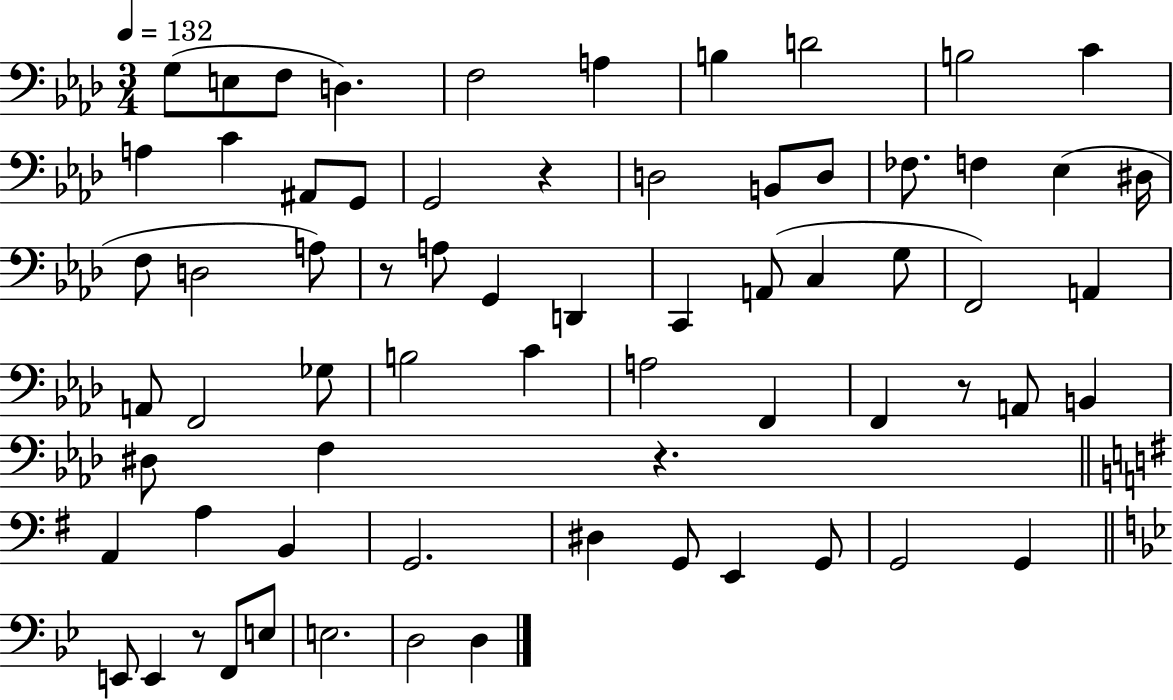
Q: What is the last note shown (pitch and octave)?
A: D3